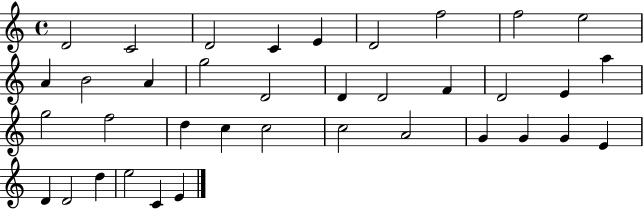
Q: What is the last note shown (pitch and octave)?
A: E4